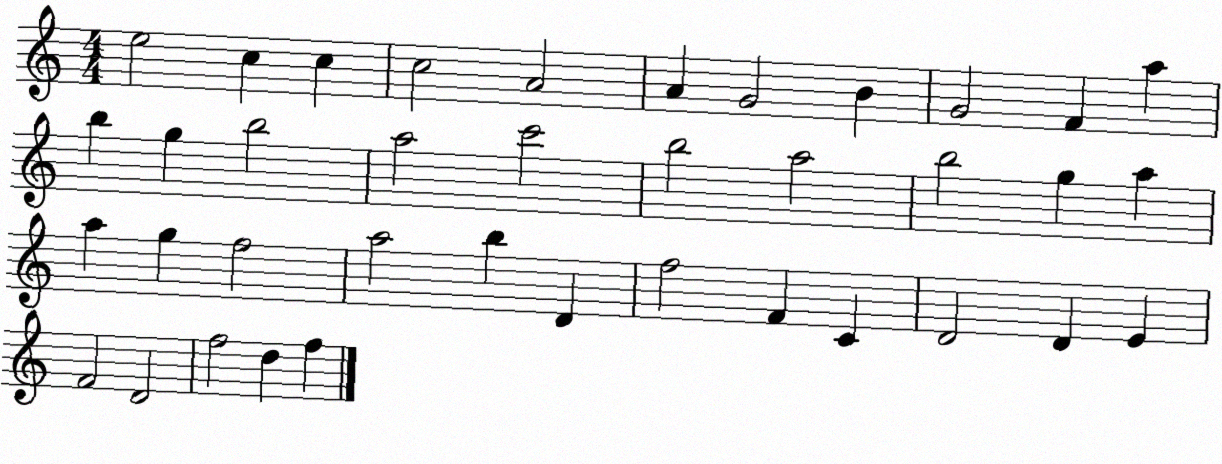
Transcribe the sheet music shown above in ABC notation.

X:1
T:
M:4/4
L:1/8
K:C
e4 c2 c2 | c4 A4 | A2 G4 B2 | G4 F2 a2 |
b2 g2 b4 | a4 c'4 | b4 a4 | b4 g2 a2 |
a2 g2 f4 | a4 b2 D2 | f4 F2 C2 | D4 D2 E2 |
F4 D4 | f4 d2 f2 |]